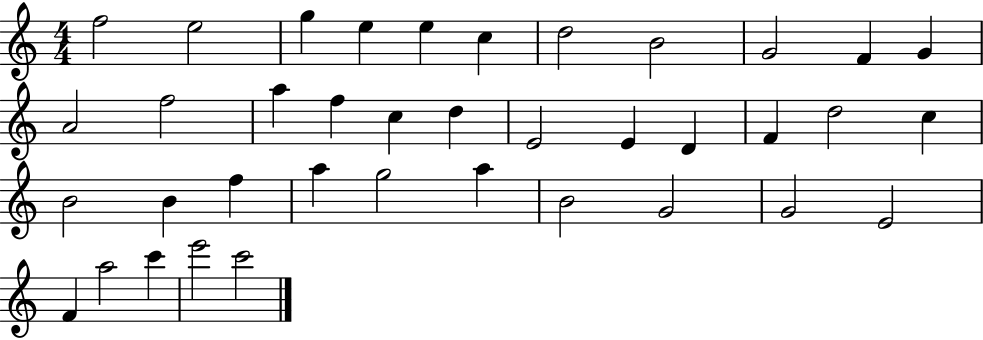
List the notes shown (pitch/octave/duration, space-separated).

F5/h E5/h G5/q E5/q E5/q C5/q D5/h B4/h G4/h F4/q G4/q A4/h F5/h A5/q F5/q C5/q D5/q E4/h E4/q D4/q F4/q D5/h C5/q B4/h B4/q F5/q A5/q G5/h A5/q B4/h G4/h G4/h E4/h F4/q A5/h C6/q E6/h C6/h